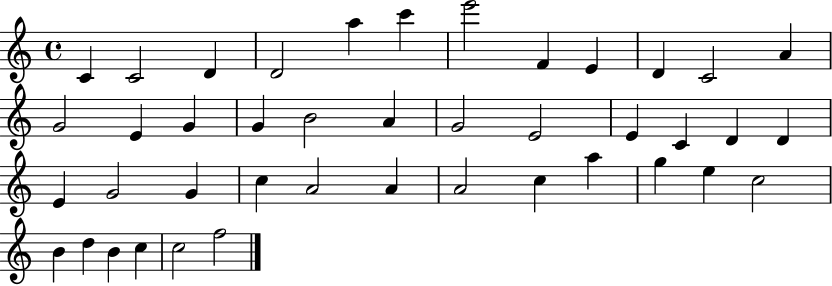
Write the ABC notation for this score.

X:1
T:
M:C
L:1/8
K:C
C2 C4 D2 | D4 a2 c'2 | e'4 F2 E2 | D2 C4 A2 |
G4 E2 G2 | G2 B4 A2 | G4 E4 | E2 C2 D2 D2 |
E2 G4 G2 | c2 A4 A2 | A4 c2 a2 | g2 e2 c4 |
B2 d2 B2 c2 | c4 f4 |]